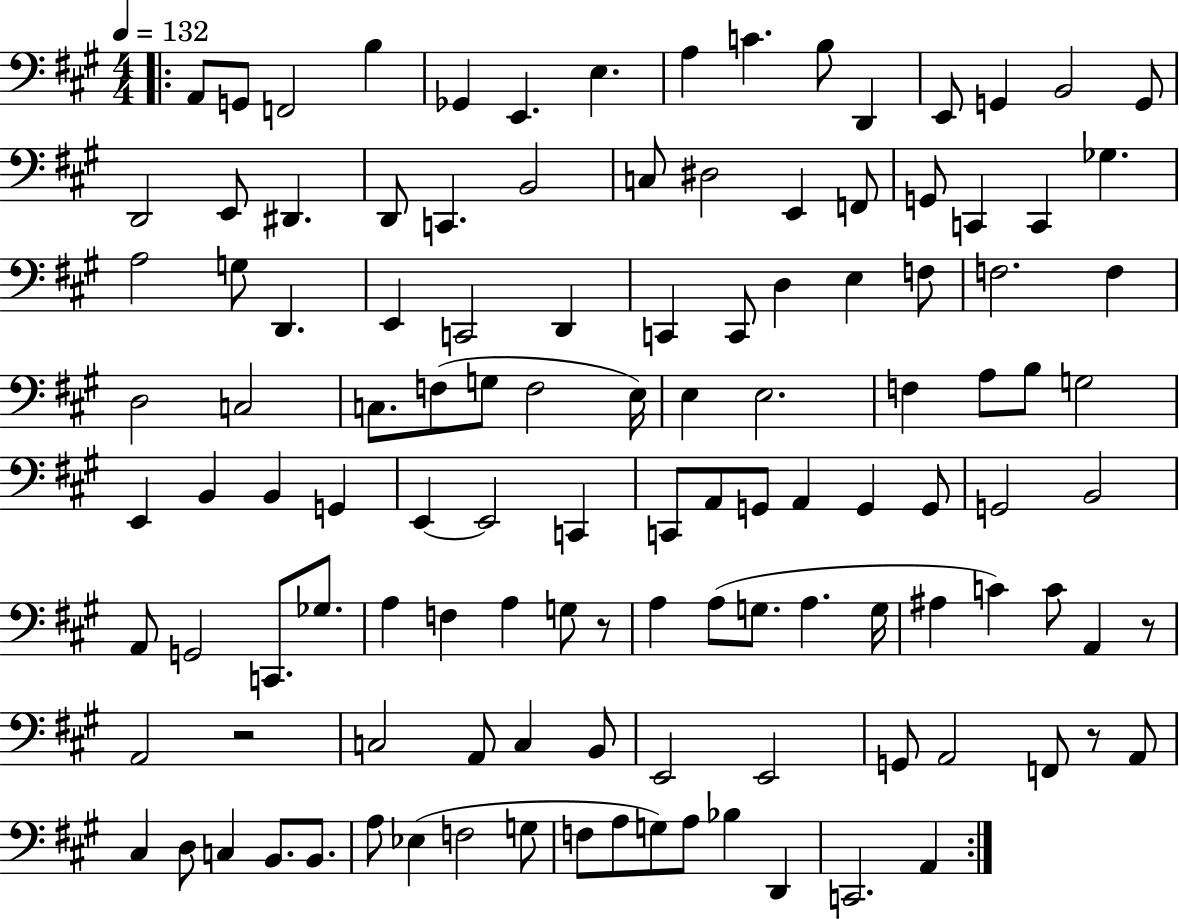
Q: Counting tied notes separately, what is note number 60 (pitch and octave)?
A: E2